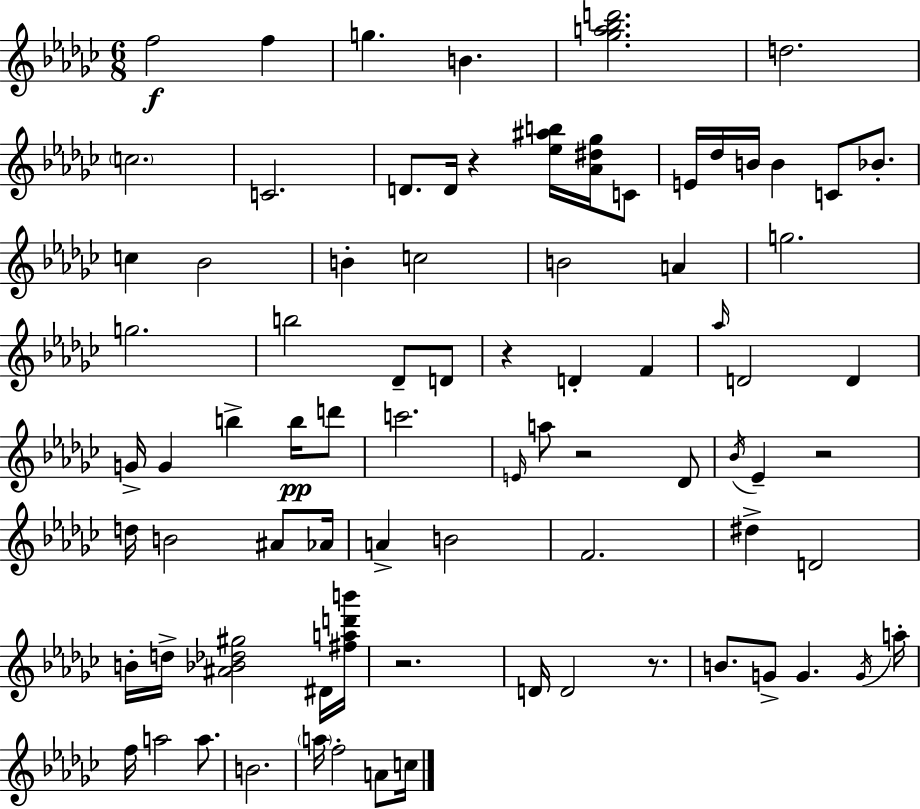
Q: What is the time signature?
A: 6/8